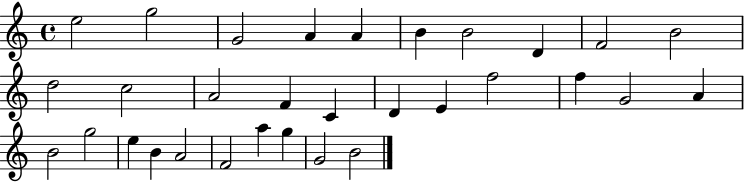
{
  \clef treble
  \time 4/4
  \defaultTimeSignature
  \key c \major
  e''2 g''2 | g'2 a'4 a'4 | b'4 b'2 d'4 | f'2 b'2 | \break d''2 c''2 | a'2 f'4 c'4 | d'4 e'4 f''2 | f''4 g'2 a'4 | \break b'2 g''2 | e''4 b'4 a'2 | f'2 a''4 g''4 | g'2 b'2 | \break \bar "|."
}